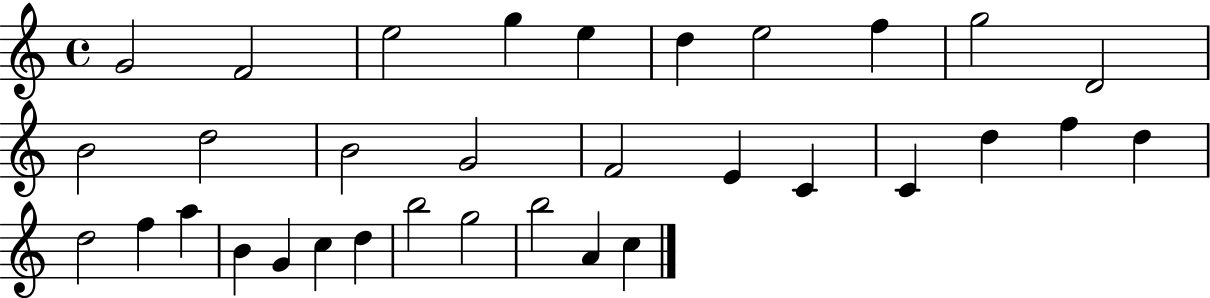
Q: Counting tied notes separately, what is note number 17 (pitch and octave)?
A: C4